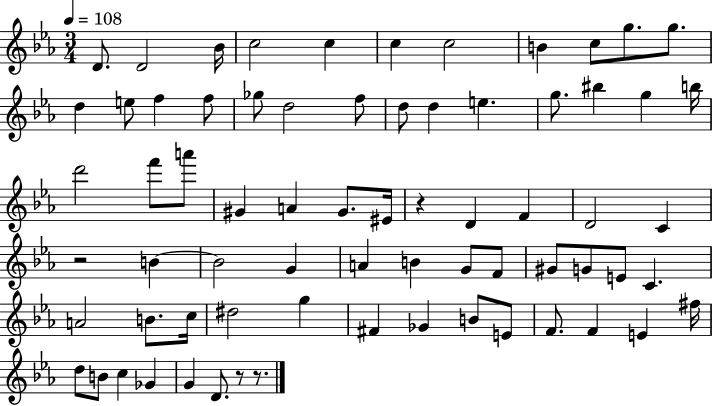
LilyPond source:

{
  \clef treble
  \numericTimeSignature
  \time 3/4
  \key ees \major
  \tempo 4 = 108
  d'8. d'2 bes'16 | c''2 c''4 | c''4 c''2 | b'4 c''8 g''8. g''8. | \break d''4 e''8 f''4 f''8 | ges''8 d''2 f''8 | d''8 d''4 e''4. | g''8. bis''4 g''4 b''16 | \break d'''2 f'''8 a'''8 | gis'4 a'4 gis'8. eis'16 | r4 d'4 f'4 | d'2 c'4 | \break r2 b'4~ | b'2 g'4 | a'4 b'4 g'8 f'8 | gis'8 g'8 e'8 c'4. | \break a'2 b'8. c''16 | dis''2 g''4 | fis'4 ges'4 b'8 e'8 | f'8. f'4 e'4 fis''16 | \break d''8 b'8 c''4 ges'4 | g'4 d'8. r8 r8. | \bar "|."
}